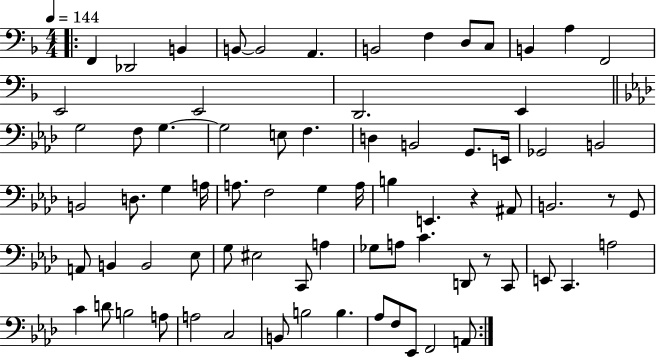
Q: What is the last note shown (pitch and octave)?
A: A2